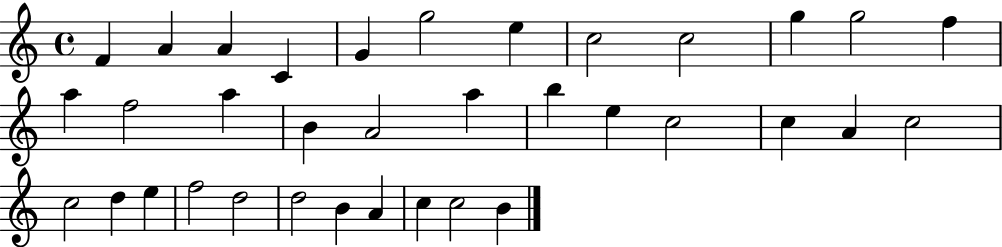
F4/q A4/q A4/q C4/q G4/q G5/h E5/q C5/h C5/h G5/q G5/h F5/q A5/q F5/h A5/q B4/q A4/h A5/q B5/q E5/q C5/h C5/q A4/q C5/h C5/h D5/q E5/q F5/h D5/h D5/h B4/q A4/q C5/q C5/h B4/q